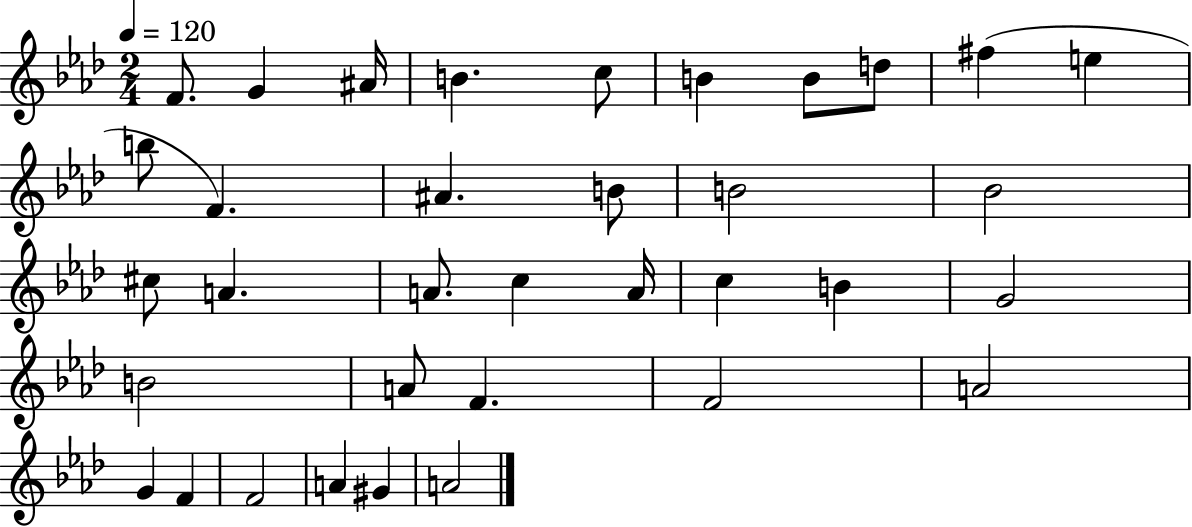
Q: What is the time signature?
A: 2/4